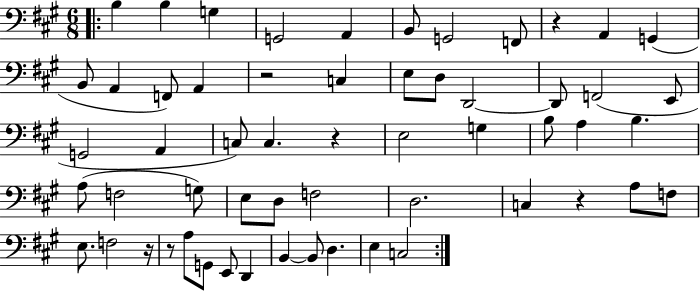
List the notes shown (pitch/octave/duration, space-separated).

B3/q B3/q G3/q G2/h A2/q B2/e G2/h F2/e R/q A2/q G2/q B2/e A2/q F2/e A2/q R/h C3/q E3/e D3/e D2/h D2/e F2/h E2/e G2/h A2/q C3/e C3/q. R/q E3/h G3/q B3/e A3/q B3/q. A3/e F3/h G3/e E3/e D3/e F3/h D3/h. C3/q R/q A3/e F3/e E3/e. F3/h R/s R/e A3/e G2/e E2/e D2/q B2/q B2/e D3/q. E3/q C3/h